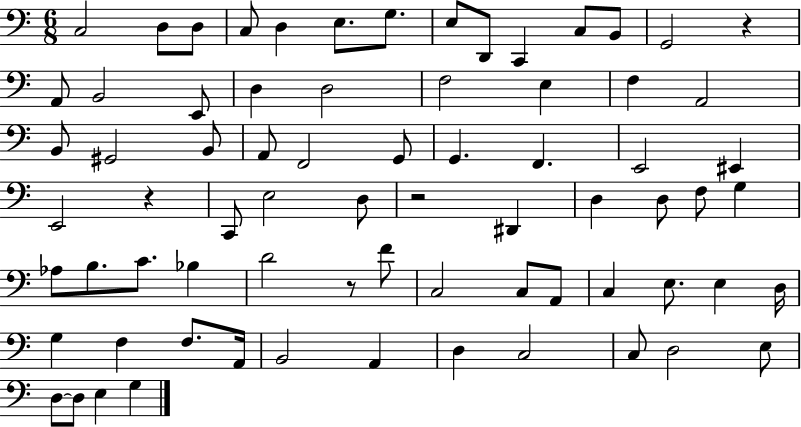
{
  \clef bass
  \numericTimeSignature
  \time 6/8
  \key c \major
  c2 d8 d8 | c8 d4 e8. g8. | e8 d,8 c,4 c8 b,8 | g,2 r4 | \break a,8 b,2 e,8 | d4 d2 | f2 e4 | f4 a,2 | \break b,8 gis,2 b,8 | a,8 f,2 g,8 | g,4. f,4. | e,2 eis,4 | \break e,2 r4 | c,8 e2 d8 | r2 dis,4 | d4 d8 f8 g4 | \break aes8 b8. c'8. bes4 | d'2 r8 f'8 | c2 c8 a,8 | c4 e8. e4 d16 | \break g4 f4 f8. a,16 | b,2 a,4 | d4 c2 | c8 d2 e8 | \break d8~ d8 e4 g4 | \bar "|."
}